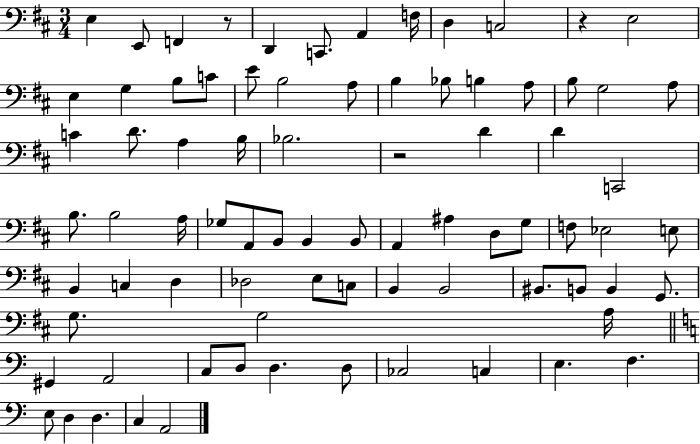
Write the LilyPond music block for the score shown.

{
  \clef bass
  \numericTimeSignature
  \time 3/4
  \key d \major
  e4 e,8 f,4 r8 | d,4 c,8. a,4 f16 | d4 c2 | r4 e2 | \break e4 g4 b8 c'8 | e'8 b2 a8 | b4 bes8 b4 a8 | b8 g2 a8 | \break c'4 d'8. a4 b16 | bes2. | r2 d'4 | d'4 c,2 | \break b8. b2 a16 | ges8 a,8 b,8 b,4 b,8 | a,4 ais4 d8 g8 | f8 ees2 e8 | \break b,4 c4 d4 | des2 e8 c8 | b,4 b,2 | bis,8. b,8 b,4 g,8. | \break g8. g2 a16 | \bar "||" \break \key c \major gis,4 a,2 | c8 d8 d4. d8 | ces2 c4 | e4. f4. | \break e8 d4 d4. | c4 a,2 | \bar "|."
}